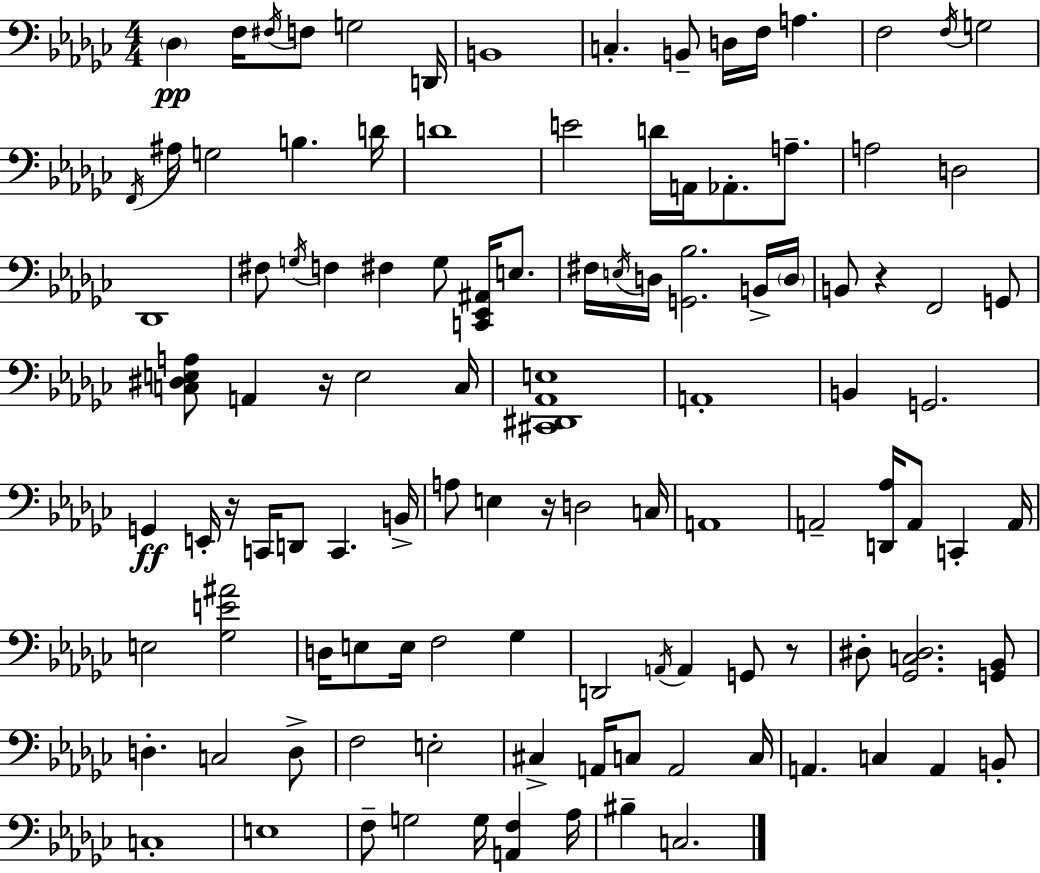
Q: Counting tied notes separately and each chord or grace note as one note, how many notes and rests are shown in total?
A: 111